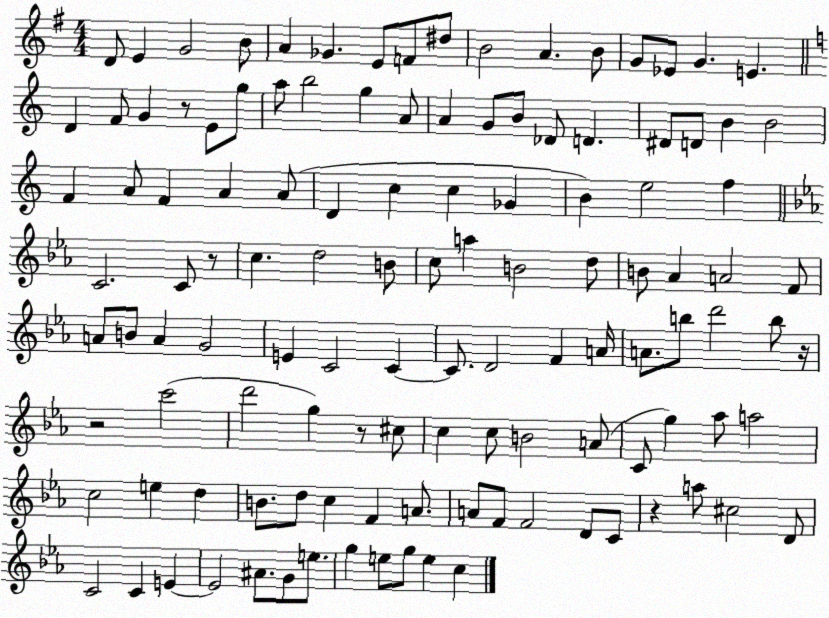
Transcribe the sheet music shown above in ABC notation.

X:1
T:
M:4/4
L:1/8
K:G
D E2 G4 B | A2 _G3 E =F ^d | B4 A3 B | G _E G3 =E3 ||
K:Am
D2 F G2 z E g | a b4 g2 A | A2 G B _D =D3 | ^D =D B2 B4 |
F2 A F2 A2 (A | D2 c2 c2 _G2 | B2) e4 f2 ||
K:Eb
C6 C z | c3 d4 =B | c =a2 =B4 d | =B A2 =A4 F |
=A =B =A2 G4 | =E2 C4 C2- | C3/2 D4 F2 =A/2 | =A3/2 =b d'4 =b z/2 |
z4 (c'4 | d'4 g2) z ^c | c2 c =B4 (=A | C g2) a =a4 |
c4 =e2 d2 | =B3/2 d c2 F2 =A3/2 | =A F F4 D C | z2 =a ^c4 D |
C4 C2 =E2- | =E4 ^A3/2 G =e3/2 | g2 =e g =e2 c2 |]